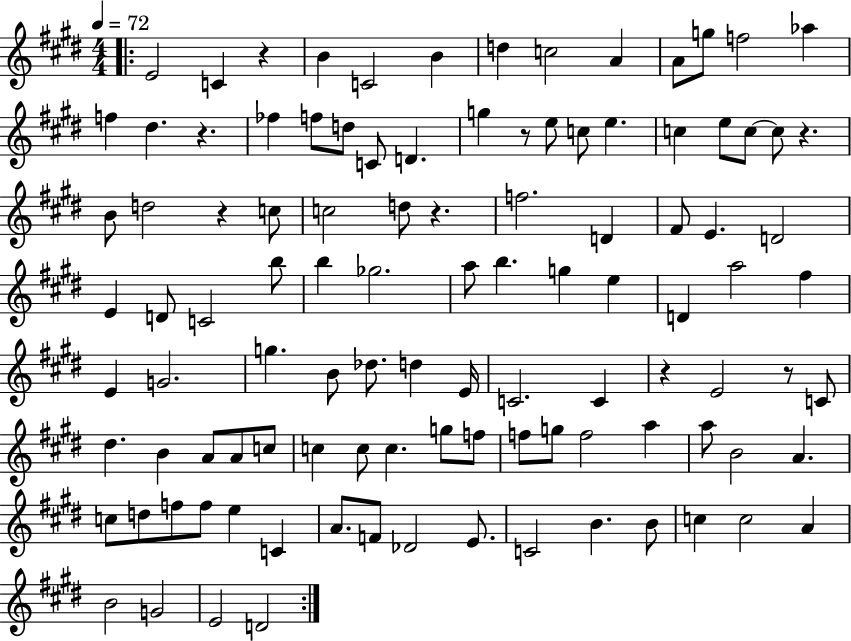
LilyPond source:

{
  \clef treble
  \numericTimeSignature
  \time 4/4
  \key e \major
  \tempo 4 = 72
  \repeat volta 2 { \bar ".|:" e'2 c'4 r4 | b'4 c'2 b'4 | d''4 c''2 a'4 | a'8 g''8 f''2 aes''4 | \break f''4 dis''4. r4. | fes''4 f''8 d''8 c'8 d'4. | g''4 r8 e''8 c''8 e''4. | c''4 e''8 c''8~ c''8 r4. | \break b'8 d''2 r4 c''8 | c''2 d''8 r4. | f''2. d'4 | fis'8 e'4. d'2 | \break e'4 d'8 c'2 b''8 | b''4 ges''2. | a''8 b''4. g''4 e''4 | d'4 a''2 fis''4 | \break e'4 g'2. | g''4. b'8 des''8. d''4 e'16 | c'2. c'4 | r4 e'2 r8 c'8 | \break dis''4. b'4 a'8 a'8 c''8 | c''4 c''8 c''4. g''8 f''8 | f''8 g''8 f''2 a''4 | a''8 b'2 a'4. | \break c''8 d''8 f''8 f''8 e''4 c'4 | a'8. f'8 des'2 e'8. | c'2 b'4. b'8 | c''4 c''2 a'4 | \break b'2 g'2 | e'2 d'2 | }
}